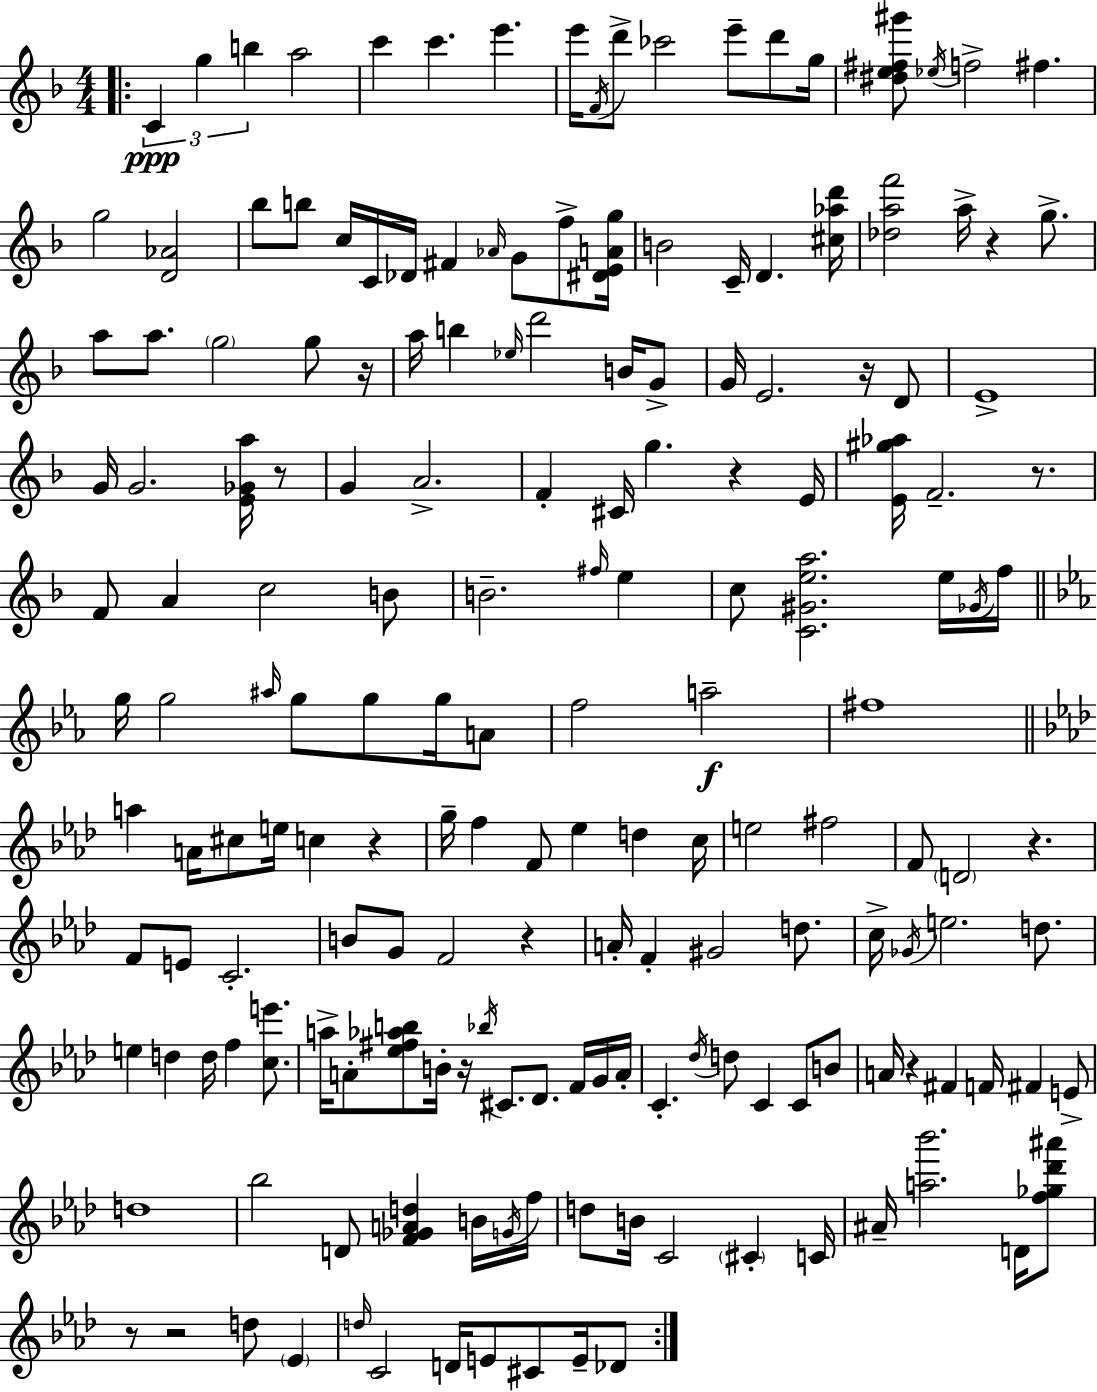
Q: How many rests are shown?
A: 13